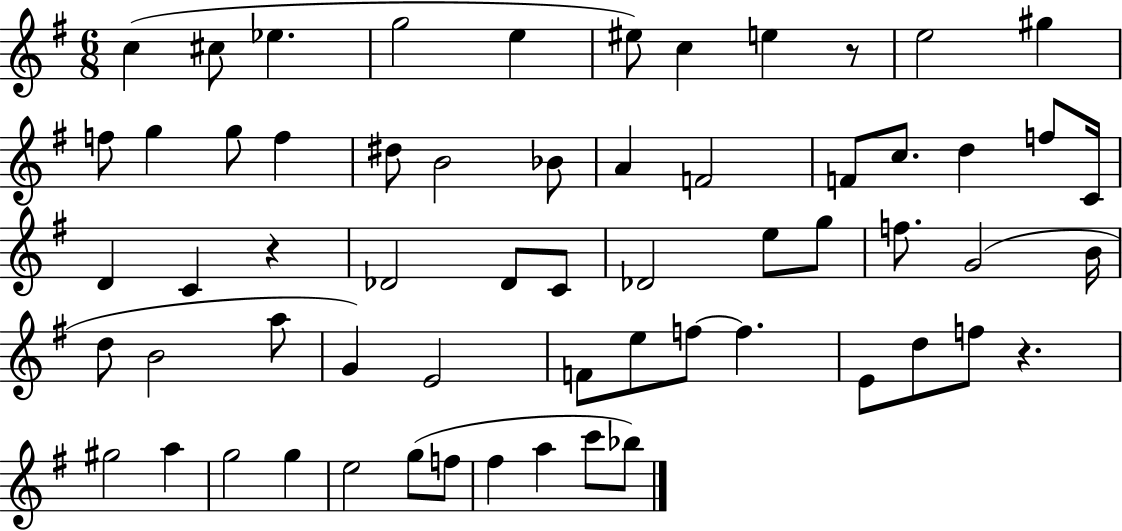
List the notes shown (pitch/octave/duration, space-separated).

C5/q C#5/e Eb5/q. G5/h E5/q E#5/e C5/q E5/q R/e E5/h G#5/q F5/e G5/q G5/e F5/q D#5/e B4/h Bb4/e A4/q F4/h F4/e C5/e. D5/q F5/e C4/s D4/q C4/q R/q Db4/h Db4/e C4/e Db4/h E5/e G5/e F5/e. G4/h B4/s D5/e B4/h A5/e G4/q E4/h F4/e E5/e F5/e F5/q. E4/e D5/e F5/e R/q. G#5/h A5/q G5/h G5/q E5/h G5/e F5/e F#5/q A5/q C6/e Bb5/e